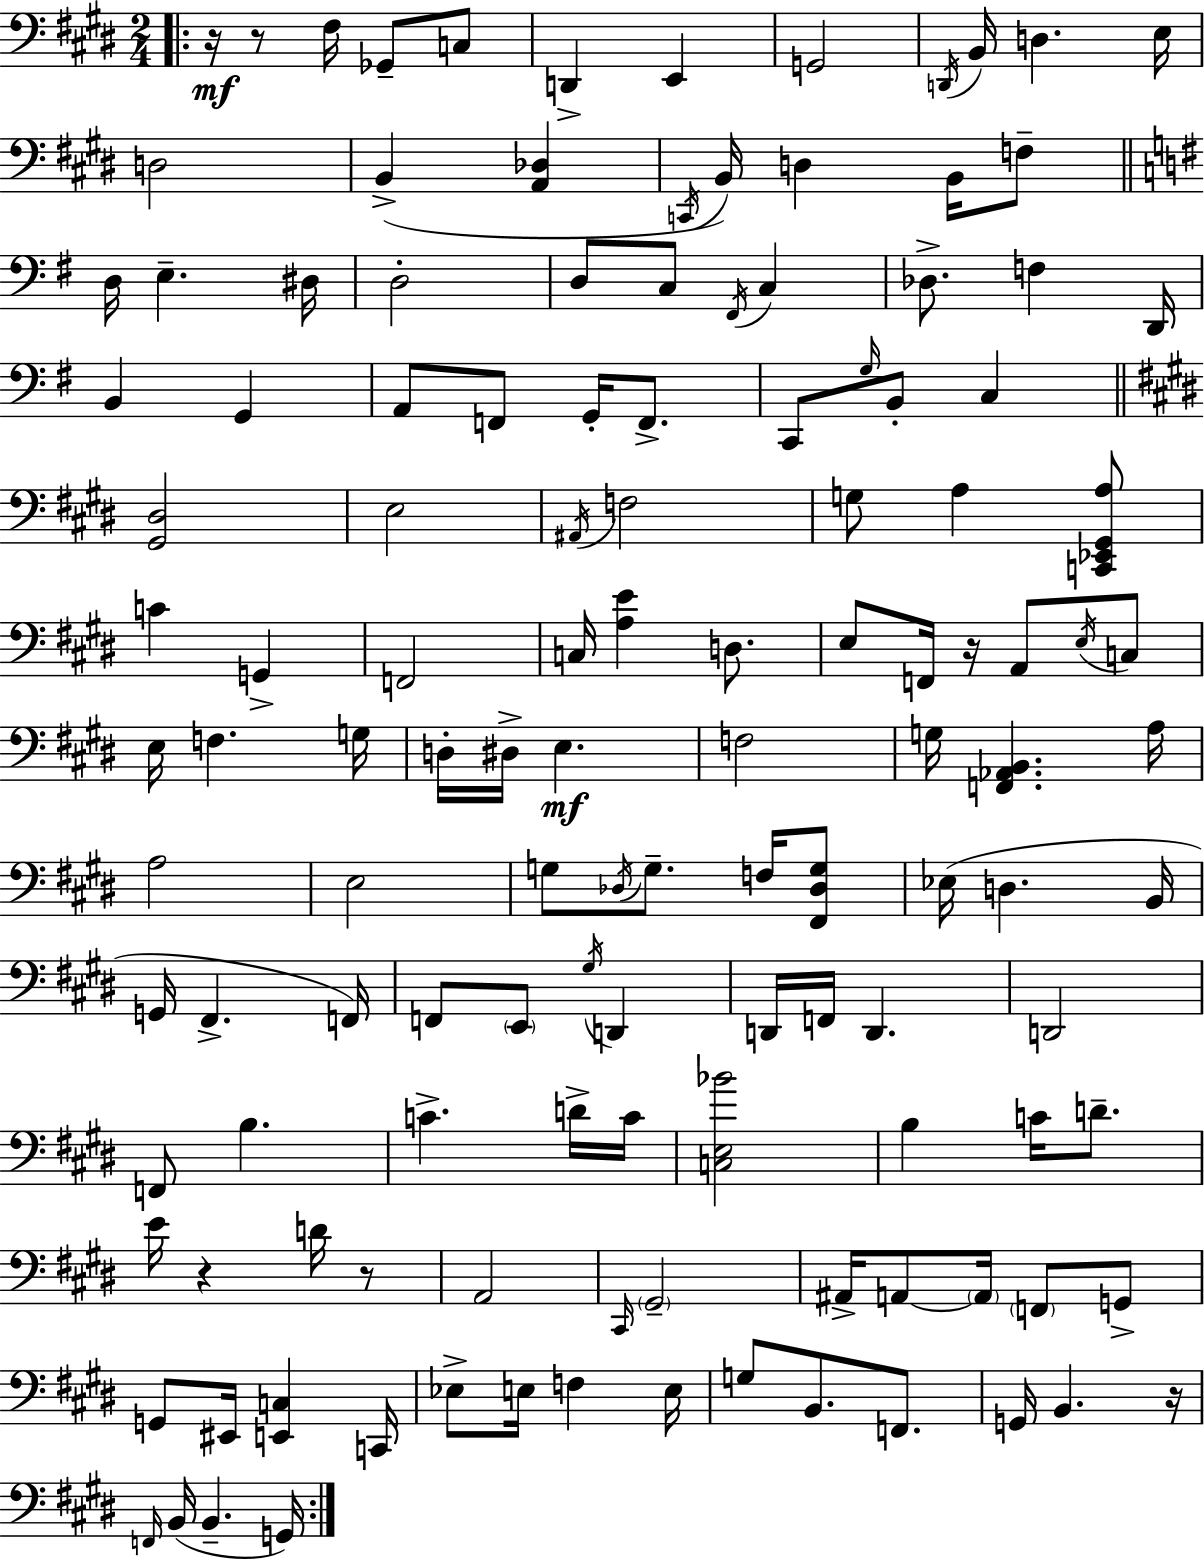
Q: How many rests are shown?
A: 6